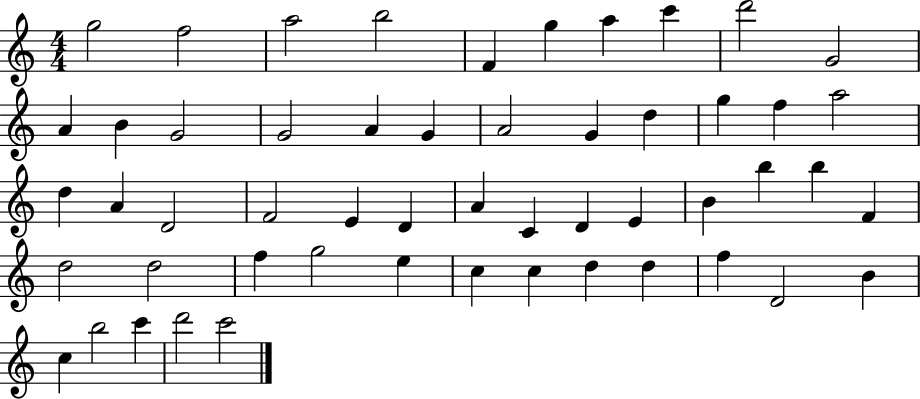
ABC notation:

X:1
T:
M:4/4
L:1/8
K:C
g4 f4 | a4 b4 | F2 g2 a2 c'2 | d'4 G4 |
A2 B2 G4 | G4 A2 G2 | A4 G2 d2 | g2 f2 a4 |
d2 A2 D4 | F4 E2 D2 | A2 C2 D2 E2 | B2 b2 b2 F2 |
d4 d4 | f2 g4 e2 | c2 c2 d2 d2 | f2 D4 B2 |
c2 b4 c'2 | d'4 c'4 |]